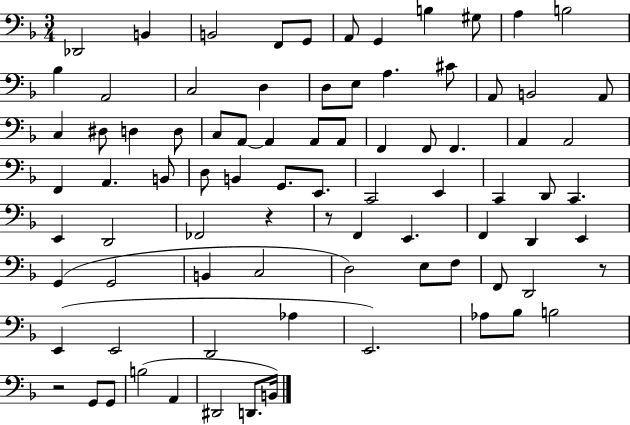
{
  \clef bass
  \numericTimeSignature
  \time 3/4
  \key f \major
  des,2 b,4 | b,2 f,8 g,8 | a,8 g,4 b4 gis8 | a4 b2 | \break bes4 a,2 | c2 d4 | d8 e8 a4. cis'8 | a,8 b,2 a,8 | \break c4 dis8 d4 d8 | c8 a,8~ a,4 a,8 a,8 | f,4 f,8 f,4. | a,4 a,2 | \break f,4 a,4. b,8 | d8 b,4 g,8. e,8. | c,2 e,4 | c,4 d,8 c,4. | \break e,4 d,2 | fes,2 r4 | r8 f,4 e,4. | f,4 d,4 e,4 | \break g,4( g,2 | b,4 c2 | d2) e8 f8 | f,8 d,2 r8 | \break e,4( e,2 | d,2 aes4 | e,2.) | aes8 bes8 b2 | \break r2 g,8 g,8 | b2( a,4 | dis,2 d,8. b,16) | \bar "|."
}